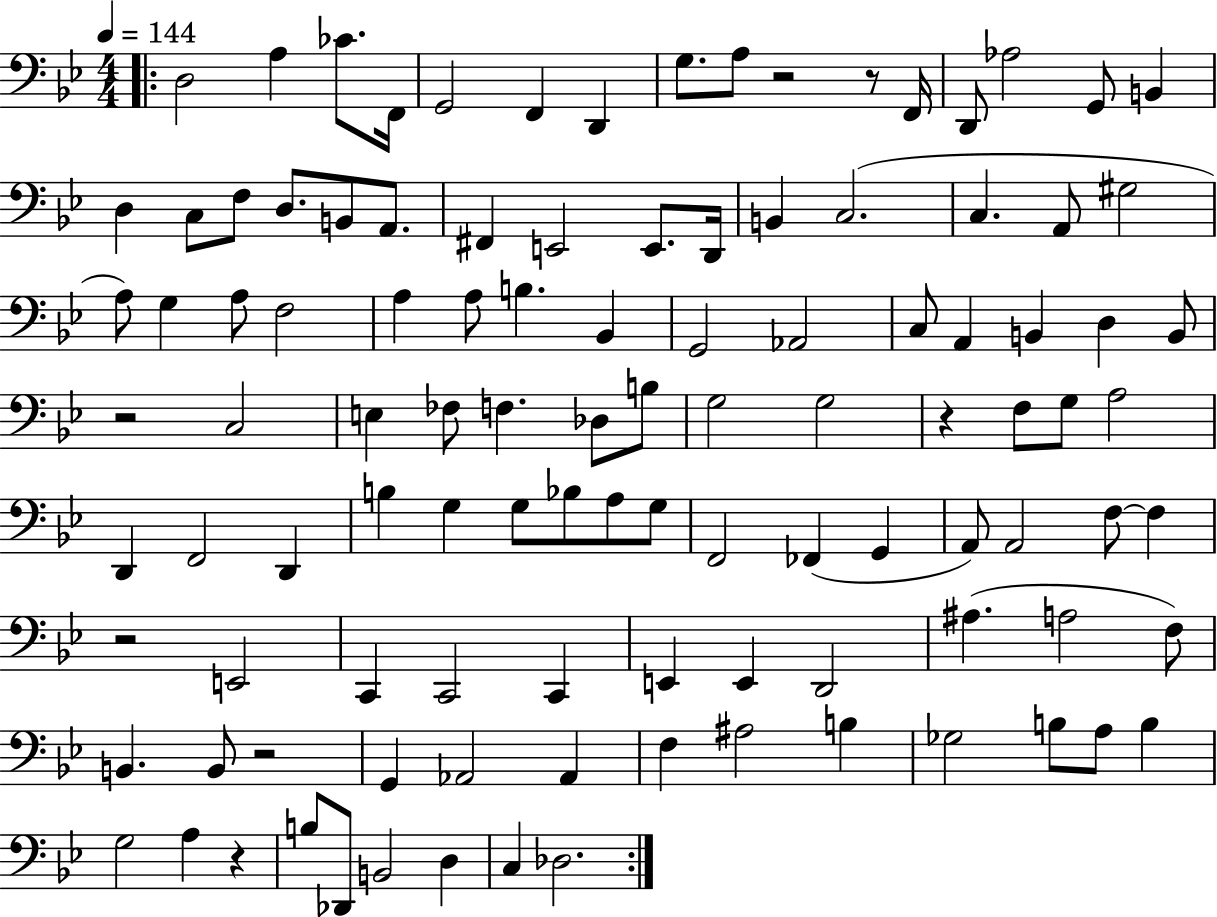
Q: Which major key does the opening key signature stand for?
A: Bb major